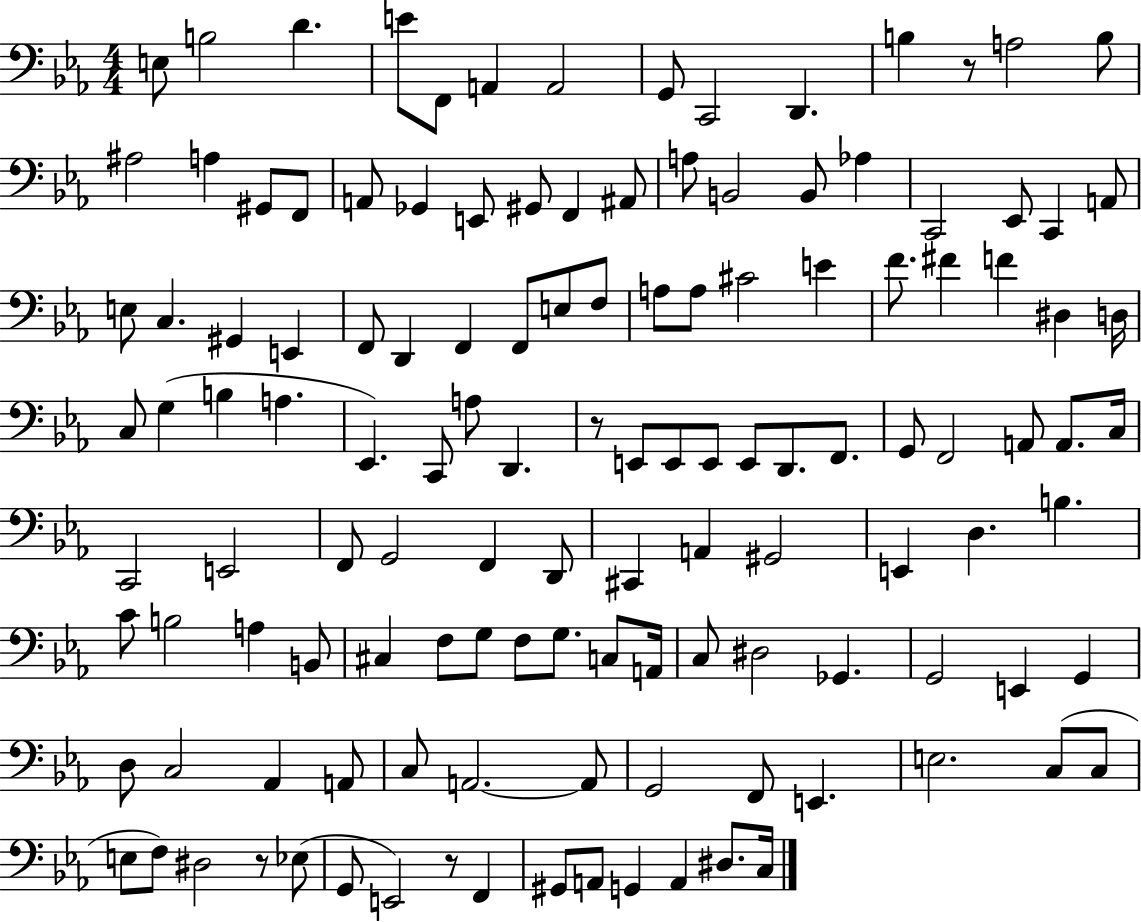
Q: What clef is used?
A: bass